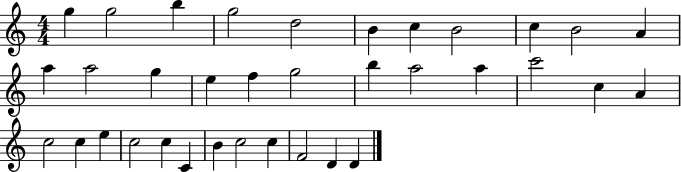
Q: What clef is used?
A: treble